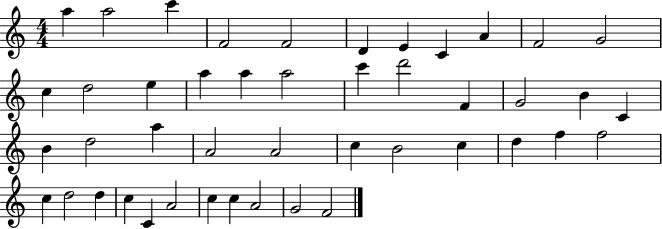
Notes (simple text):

A5/q A5/h C6/q F4/h F4/h D4/q E4/q C4/q A4/q F4/h G4/h C5/q D5/h E5/q A5/q A5/q A5/h C6/q D6/h F4/q G4/h B4/q C4/q B4/q D5/h A5/q A4/h A4/h C5/q B4/h C5/q D5/q F5/q F5/h C5/q D5/h D5/q C5/q C4/q A4/h C5/q C5/q A4/h G4/h F4/h